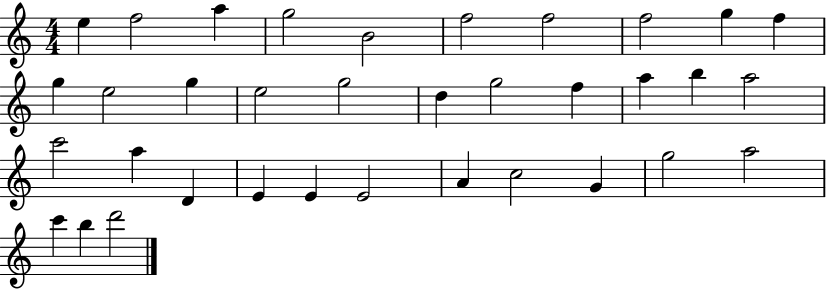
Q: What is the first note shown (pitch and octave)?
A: E5